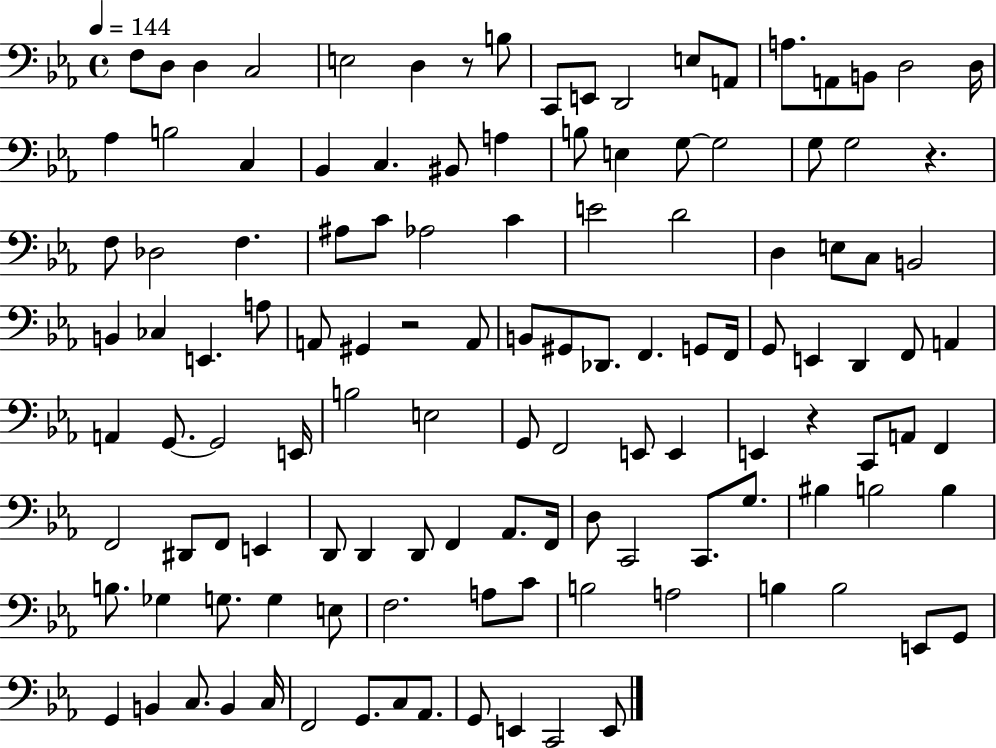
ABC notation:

X:1
T:
M:C
L:1/8
Q:1/4=144
K:Eb clef=bass
F, D, D,2 C,4 | =E,4 D,2 z =B, | C,, =E,, D,,4 =E, =A,, | =A,3/2 =A,, =B,, D,4 D,/2 |
A,2 =B,4 C,2 | B,,2 C,3 ^B,, =A,2 | =B, =E,2 G,- G,4 | G, G,4 z3 |
F, _D,4 F,3 | ^A, C _A,4 C2 | =E4 D4 | D,2 =E, C, =B,,4 |
=B,,2 _C,2 =E,,3 =A, | =A,, ^G,,2 z4 =A,, | =B,, ^G,, _D,,3/2 F,,3 =G,, F,,/2 | G,, =E,,2 D,,2 F,, =A,,2 |
=A,,2 G,,3/2- G,,4 =E,,/2 | =B,4 =E,4 | G,, F,,4 =E,, =E,,2 | =E,,2 z2 C,, =A,, F,,2 |
F,,4 ^D,, F,, =E,,2 | D,, D,,2 D,, F,,2 A,,3/2 F,,/2 | D, C,,4 C,,3/2 G,3/2 | ^B,2 =B,4 =B,2 |
=B,3/2 _G,2 =G,3/2 =G,2 =E, | F,6 =A, C | =B,4 =A,4 | =B,2 =B,4 =E,, G,, |
G,,2 =B,,2 C,3/2 =B,,2 C,/2 | F,,4 G,,3/2 C, A,,3/2 | G,, =E,,2 C,,4 =E,, |]